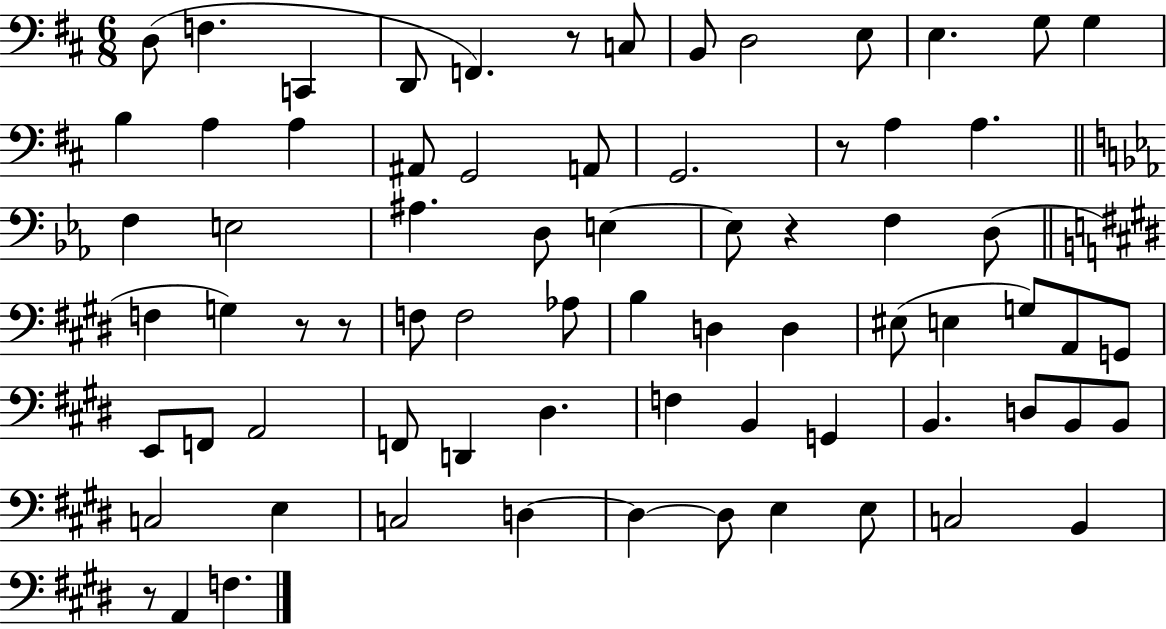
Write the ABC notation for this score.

X:1
T:
M:6/8
L:1/8
K:D clef=bass
(D, =F,3 =C,,2 | D,, =F,,3) z =C, | B,, D,4 E, | E,3 G, G,2 |
B,2 A,2 A,2 | ^A,, G,,4 =A,, | G,,6 | z A,2 A,3 ||
K:Eb clef=bass
F,2 =E,4 | ^A,3 D, =E,2- | =E, z2 F,2 (D, ||
K:E clef=bass
=F,2 =G,2) z z | =F, =F,4 _A, | B,2 =D,2 =D,2 | (^E, =E,2 =G,) A,, =G,, |
E,, =F,, A,,4 | =F,, =D,,2 ^D,3 | =F,2 B,,2 =G,,2 | B,,3 =D, B,, B,, |
=C,4 E,2 | =C,4 =D,2- | =D,2- =D, E,2 E, | =C,4 B,,2 |
z A,,2 =F,3 |]